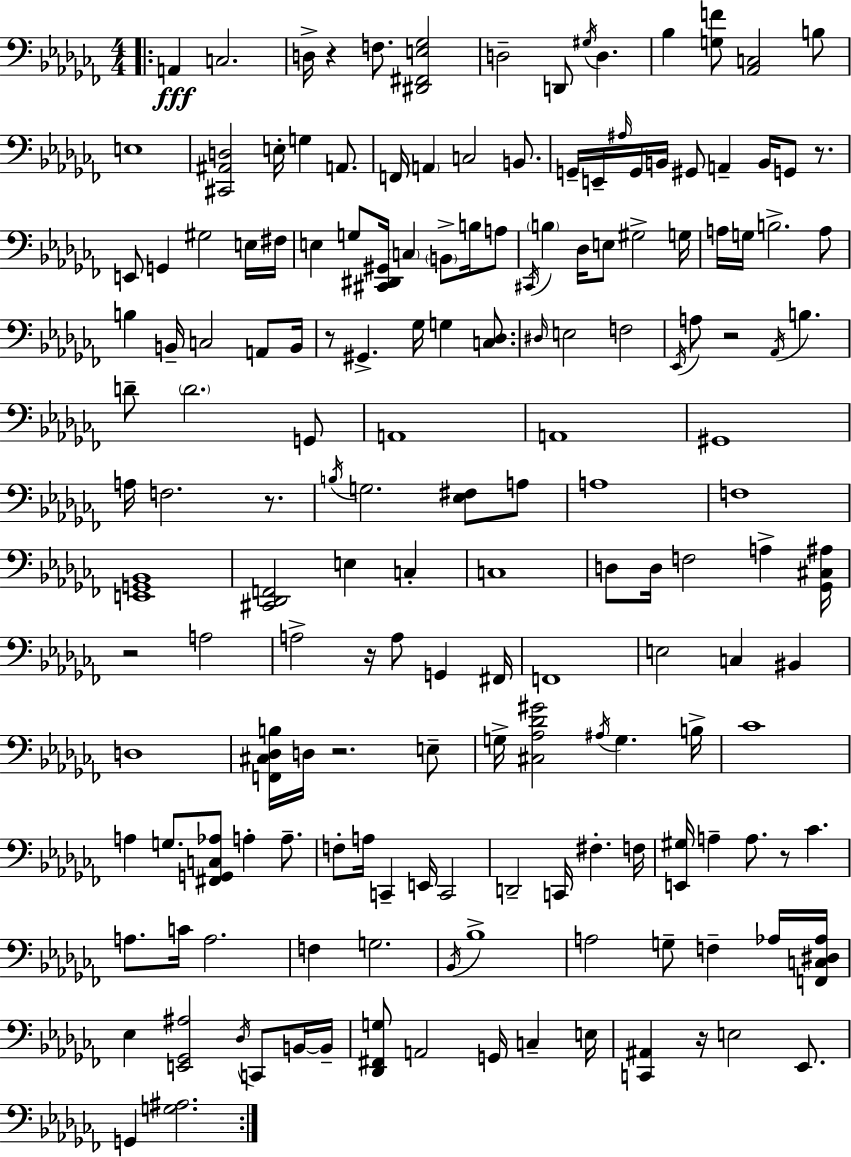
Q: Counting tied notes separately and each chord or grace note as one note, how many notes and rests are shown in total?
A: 168